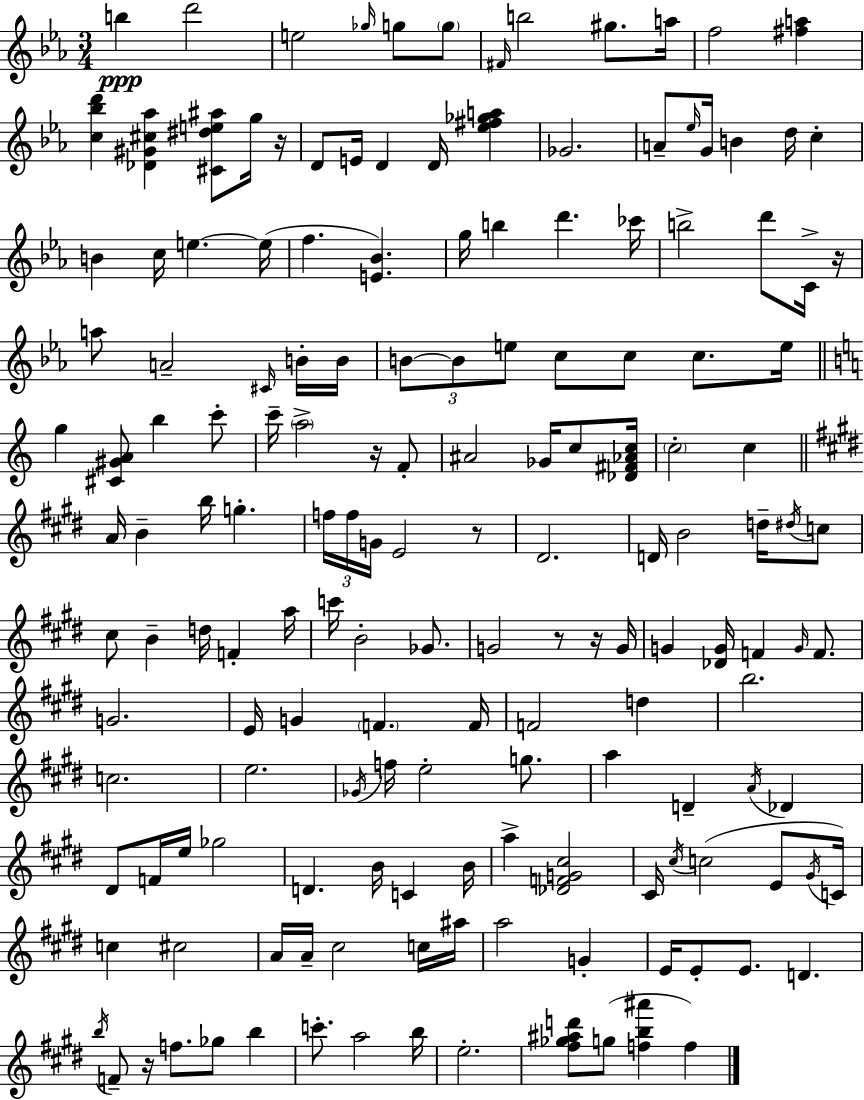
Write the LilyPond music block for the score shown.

{
  \clef treble
  \numericTimeSignature
  \time 3/4
  \key ees \major
  b''4\ppp d'''2 | e''2 \grace { ges''16 } g''8 \parenthesize g''8 | \grace { fis'16 } b''2 gis''8. a''16 | f''2 <fis'' a''>4 | \break <c'' bes'' d'''>4 <des' gis' cis'' aes''>4 <cis' dis'' e'' ais''>8 g''16 r16 | d'8 e'16 d'4 d'16 <ees'' fis'' ges'' a''>4 | ges'2. | a'8-- \grace { ees''16 } g'16 b'4 d''16 c''4-. | \break b'4 c''16 e''4.~ e''16( | f''4. <e' bes'>4.) | g''16 b''4 d'''4. ces'''16 | b''2-> d'''8 c'16-> r16 | \break a''8 a'2-- \grace { cis'16 } b'16-. b'16 | \tuplet 3/2 { b'8~ b'8 e''8 } c''8 c''8 c''8. e''16 | \bar "||" \break \key c \major g''4 <cis' gis' a'>8 b''4 c'''8-. | c'''16-- \parenthesize a''2-> r16 f'8-. | ais'2 ges'16 c''8 <des' fis' aes' c''>16 | \parenthesize c''2-. c''4 | \break \bar "||" \break \key e \major a'16 b'4-- b''16 g''4.-. | \tuplet 3/2 { f''16 f''16 g'16 } e'2 r8 | dis'2. | d'16 b'2 d''16-- \acciaccatura { dis''16 } c''8 | \break cis''8 b'4-- d''16 f'4-. a''16 | c'''16 b'2-. ges'8. | g'2 r8 r16 g'16 | g'4 <des' g'>16 f'4 \grace { g'16 } f'8. | \break g'2. | e'16 g'4 \parenthesize f'4. f'16 | f'2 d''4 | b''2. | \break c''2. | e''2. | \acciaccatura { ges'16 } f''16 e''2-. g''8. | a''4 d'4-- \acciaccatura { a'16 } des'4 | \break dis'8 f'16 e''16 ges''2 | d'4. b'16 c'4 b'16 | a''4-> <des' f' g' cis''>2 | cis'16 \acciaccatura { cis''16 } c''2( e'8 \acciaccatura { gis'16 }) c'16 | \break c''4 cis''2 | a'16 a'16-- cis''2 c''16 ais''16 | a''2 g'4-. | e'16 e'8-. e'8. d'4. | \break \acciaccatura { b''16 } f'8-- r16 f''8. ges''8 b''4 | c'''8.-. a''2 b''16 | e''2.-. | <fis'' ges'' ais'' d'''>8 g''8( <f'' b'' ais'''>4 f''4) | \break \bar "|."
}